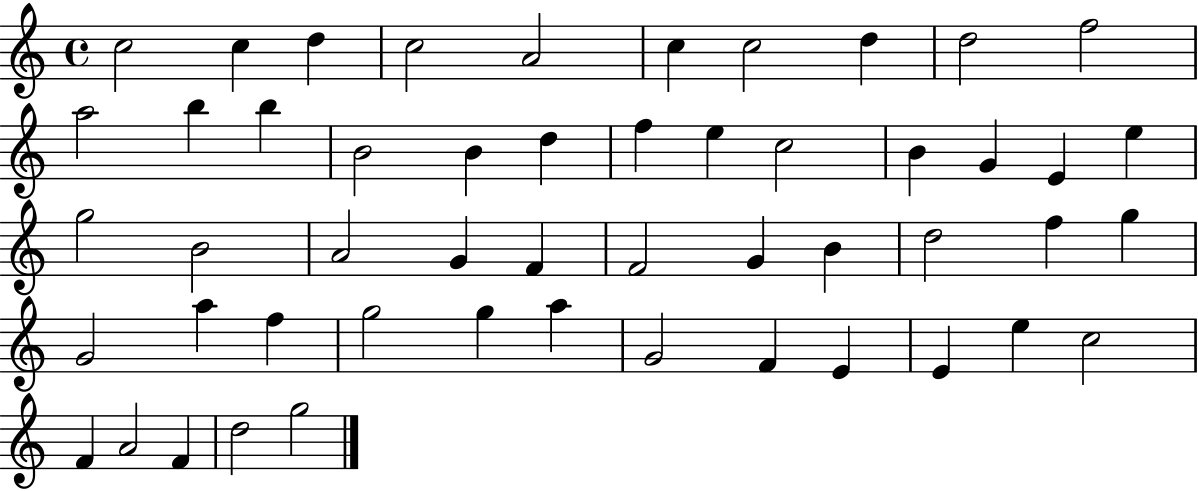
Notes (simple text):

C5/h C5/q D5/q C5/h A4/h C5/q C5/h D5/q D5/h F5/h A5/h B5/q B5/q B4/h B4/q D5/q F5/q E5/q C5/h B4/q G4/q E4/q E5/q G5/h B4/h A4/h G4/q F4/q F4/h G4/q B4/q D5/h F5/q G5/q G4/h A5/q F5/q G5/h G5/q A5/q G4/h F4/q E4/q E4/q E5/q C5/h F4/q A4/h F4/q D5/h G5/h